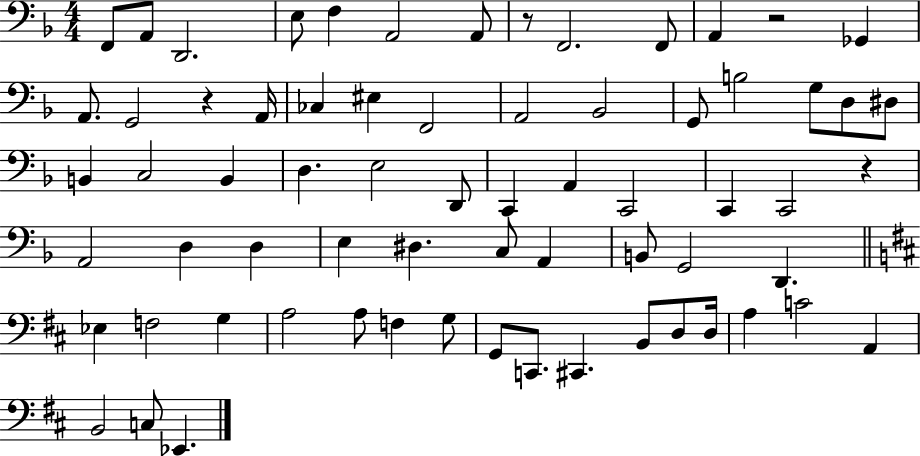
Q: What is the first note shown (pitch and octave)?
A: F2